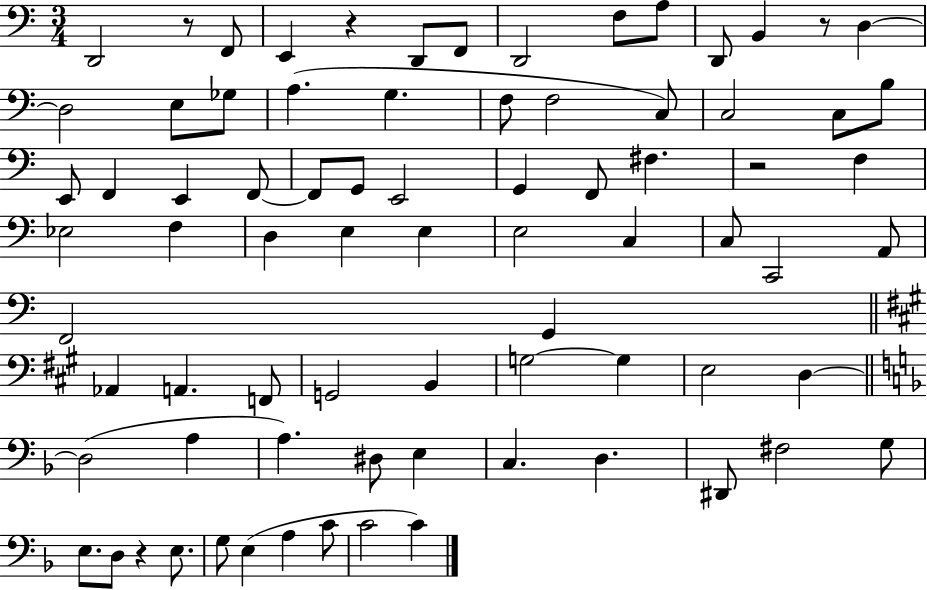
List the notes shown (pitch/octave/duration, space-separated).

D2/h R/e F2/e E2/q R/q D2/e F2/e D2/h F3/e A3/e D2/e B2/q R/e D3/q D3/h E3/e Gb3/e A3/q. G3/q. F3/e F3/h C3/e C3/h C3/e B3/e E2/e F2/q E2/q F2/e F2/e G2/e E2/h G2/q F2/e F#3/q. R/h F3/q Eb3/h F3/q D3/q E3/q E3/q E3/h C3/q C3/e C2/h A2/e F2/h G2/q Ab2/q A2/q. F2/e G2/h B2/q G3/h G3/q E3/h D3/q D3/h A3/q A3/q. D#3/e E3/q C3/q. D3/q. D#2/e F#3/h G3/e E3/e. D3/e R/q E3/e. G3/e E3/q A3/q C4/e C4/h C4/q